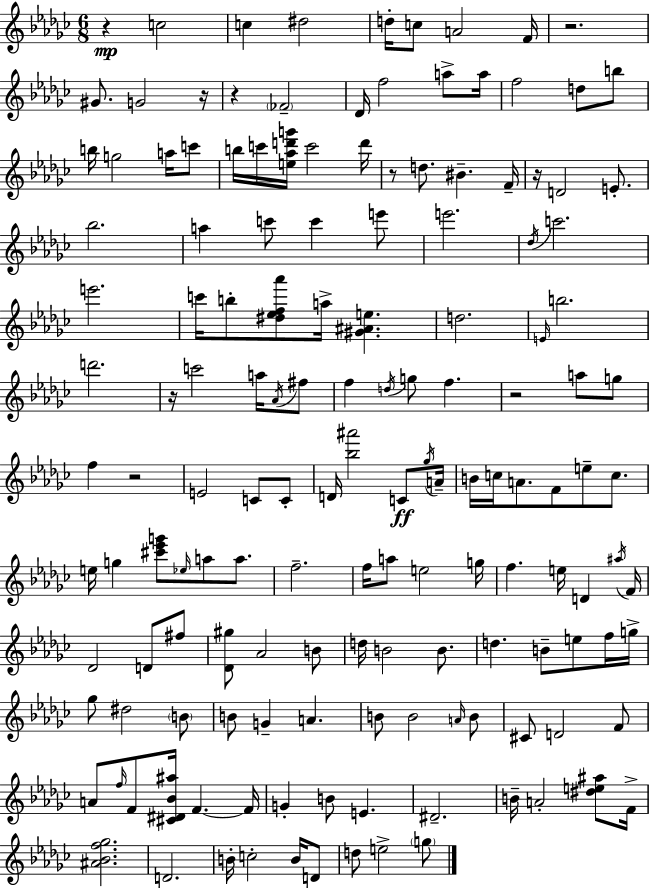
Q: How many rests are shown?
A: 9